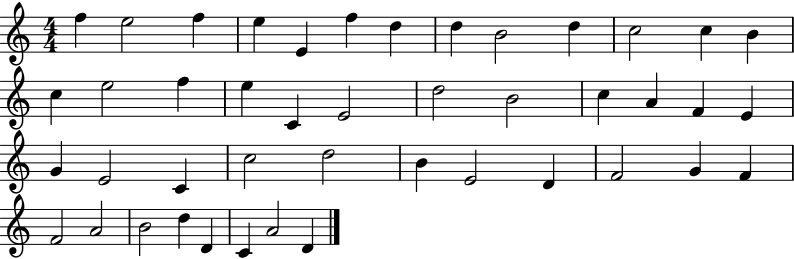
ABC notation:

X:1
T:
M:4/4
L:1/8
K:C
f2 e4 f2 | e2 E2 f2 d2 | d2 B4 d2 | c4 c2 B2 |
c2 e4 f2 | e2 C2 E4 | d4 B4 | c2 A2 F2 E2 |
G2 E4 C2 | c4 d4 | B2 E4 D2 | F4 G2 F2 |
F4 A4 | B4 d2 D2 | C2 A4 D2 |]